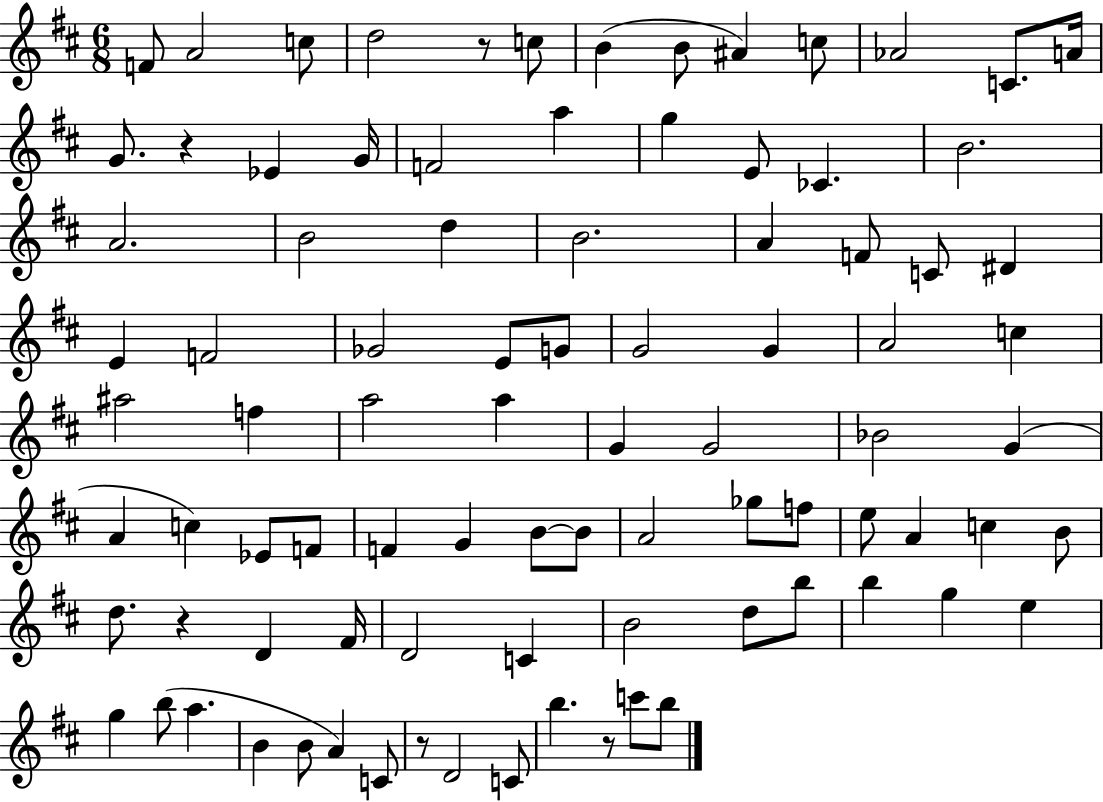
X:1
T:
M:6/8
L:1/8
K:D
=F A4 =c | d4 z =c | (B2 B ^A2) =c | _A4 =C3/2 =A/2 |
G3/2 z2 _E2 G/2 | =F4 a2 | g2 E _C3 | B6 |
A6 | B4 d2 | B6 | A2 =F =C ^D2 |
E2 =F4 | _G4 E =G | G4 G2 | A4 =c2 |
^a4 =f2 | a4 a2 | G2 G4 | _B4 (G2 |
A2 =c2) _E =F | =F2 G2 B- B | A4 _g =f | e A2 =c2 B |
d3/2 z2 D2 F/2 | D4 =C2 | B4 d b | b2 g2 e2 |
g2 (b a3 | B2 B A2) =C | z D4 =C | b3 z =c' b |]